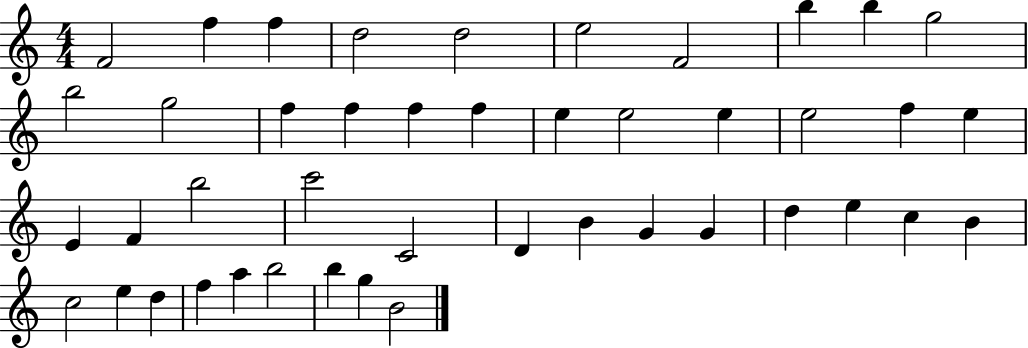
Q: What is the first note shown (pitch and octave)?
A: F4